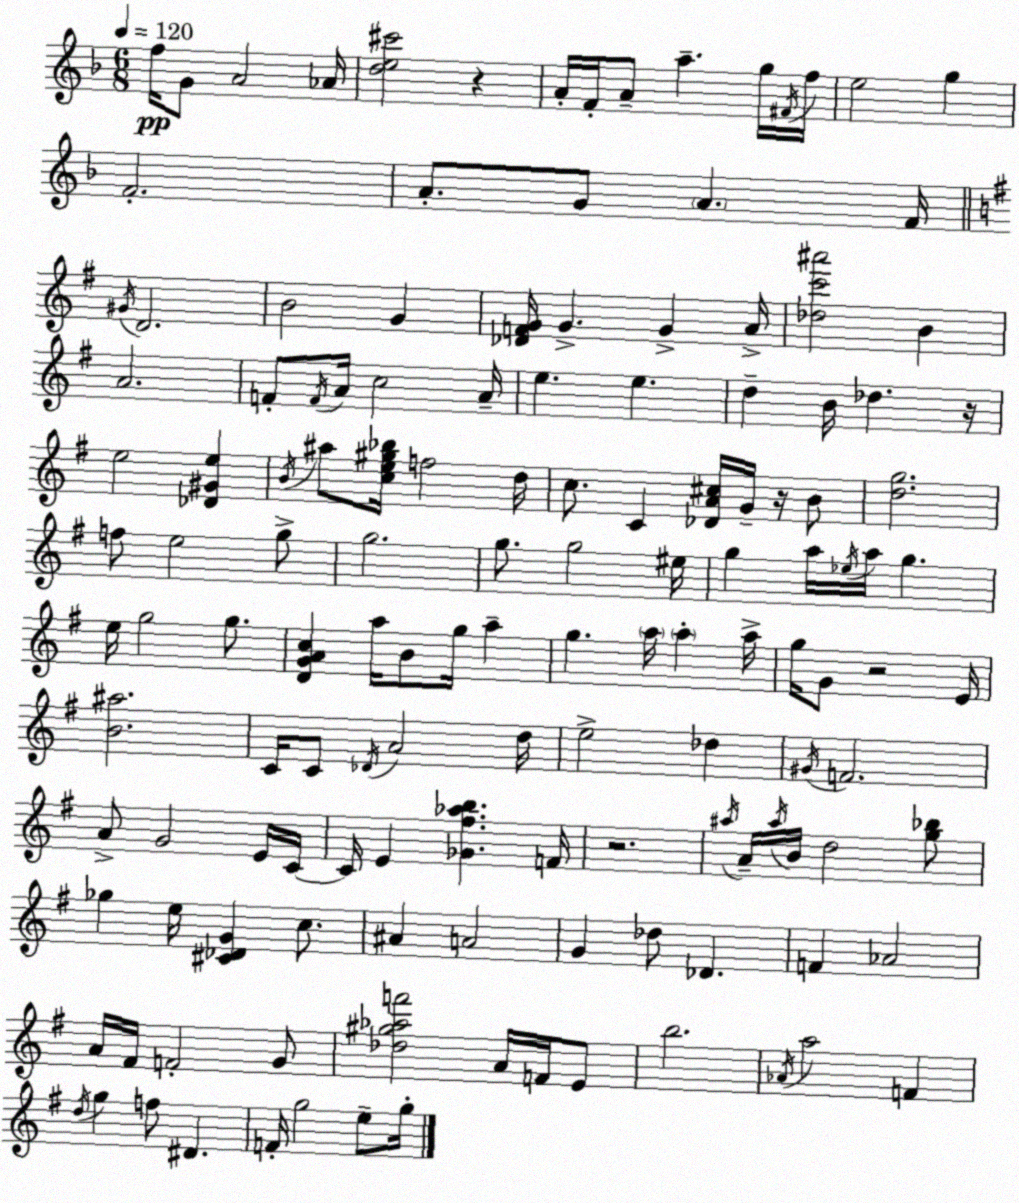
X:1
T:
M:6/8
L:1/8
Q:1/4=120
K:F
!pp!f/2 G A4 _A/2 | [de^c']4 z2 | .A/2 .F/2 !tenuto!A !tenuto!a3 g/2 {/^F/2} =f/2 | e4 g2 |
.F6 | .A3/2 G A3 F/2 ||
K:Em
{/^G/2} D6 | B4 G2 | [_D=FG]/2 !accent!G3 !accent!G2 !accent!A/2 | [_dc'^a']4 B2 |
A6 | .=F {/=F/2} A/2 c4 !tenuto!A/2 | e3 e3 | !tenuto!d2 B/2 _d3 z/2 |
e4 [_D^Ge]2 | {/B/2} ^a [ce^g_b]/2 =f4 d/2 | c3/2 C2 [_DA^c]/2 !tenuto!G/2 z/2 B | [dg]6 |
=f e4 !accent!g | g6 | g3/2 g4 ^e/2 | g2 a/2 {/_e/2} a/2 g3 |
e/2 g4 g3/2 | [DGAc]2 a/2 B g/2 !tenuto!a2 | g3 a/2 .a2 !accent!a/2 | g/2 G z4 E/2 |
[B^a]6 | C/2 C {/_D/2} A4 =d/2 | !accent!e4 _d2 | {/^G/2} =F6 |
!accent!A G4 E/2 C/2- | C/2 E2 [_Gf_ab]3 =F/2 | z6 | {/^a/2} !tenuto!=A/2 {/^a/2} B/2 d4 [g_b] |
_g2 e/2 [^C_D=G]2 =c3/2 | ^A2 =A4 | G2 _d _D3 | =F2 _A4 |
A/2 F/2 .=F4 G | [_d^g_a=f']4 =A/2 =F/2 E | b6 | {/_A/2} =a4 =F2 |
{/d/2} g2 =f ^D3 | .=F/2 g4 !tenuto!e .g/2 |]